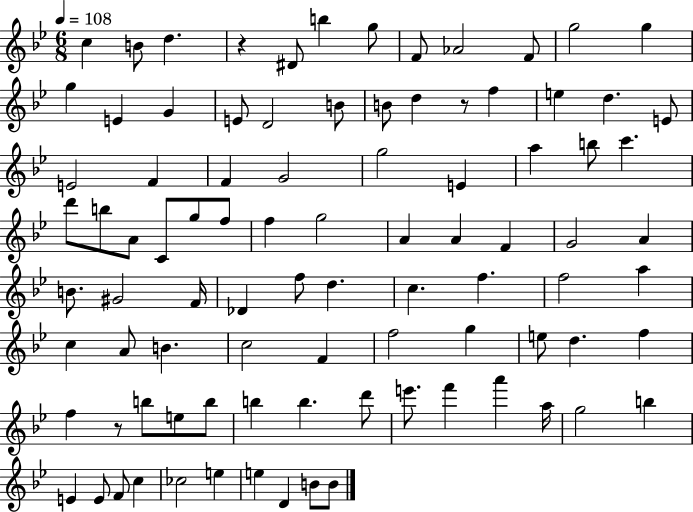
X:1
T:
M:6/8
L:1/8
Q:1/4=108
K:Bb
c2 =B d3 | z2 ^D =b2 g | F _A4 F | g4 g2 |
g2 =E2 G2 | =E D4 =B | =B d2 z f2 | =e2 d3 =E |
=E4 F2 | F2 G4 | g4 =E2 | a2 =b c'3 |
d' =b A C g f | f2 g4 | A2 A2 F2 | G4 A2 |
=B3/2 ^G4 F/2 | _D2 f =d3 | c3 f3 | f4 a2 |
c2 A =B3 | c4 F2 | f4 g2 | =e d3 f2 |
f2 z =b =e =b | =b2 =b3 d' | =e'3/2 f'2 a'2 a/2 | g4 =b2 |
=E2 =E F c2 | _c4 =e2 | =e2 D2 =B =B |]